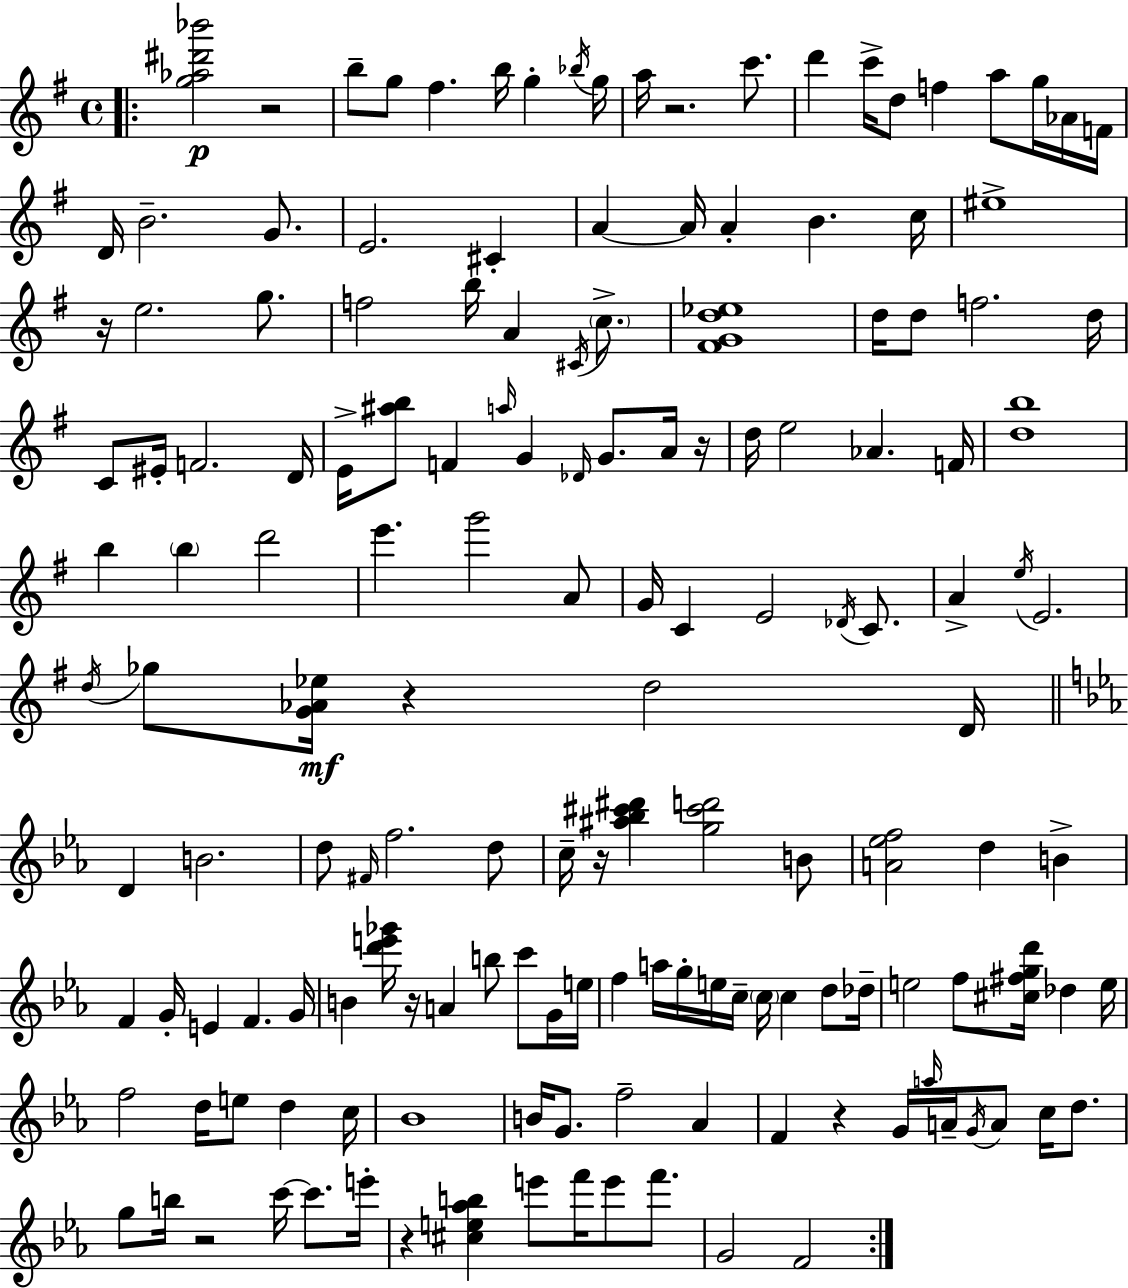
X:1
T:
M:C
L:1/8
K:Em
|: !p![g_a^d'_b']4 z4 | !tenuto!b g f3 b/2 .g2 {/_b/2} g/2 | a/2 z6 c'3/2 | d'2 !accent!c'/2 d =f2 a g/2 _A/2 =F/2 |
D/2 !tenuto!B6 G3/2 | E6 .^C2 | A2- A/2 .A2 B3 c/2 | !accent!^e8 |
z/2 e6 g3/2 | =f4 b/2 A2 {/^C/2} !accent!=c3/2 | [FGd_e]8 | d/2 d =f6 d/2 |
C .^E/2 =F6 D/2 | !accent!E/2 [^ab] =F2 {=a/2} G2 {_D/2} G3/2 =A/2 z/2 | d/2 e4 _A3 =F/2 | [db]8 |
b2 b2 d'4 | e'3 g'4 A | G/2 C2 E4 {/_D/2} C3/2 | !accent!A2 {/e/2} E6 |
{/d/2} _g !mf![=G_A_e]/2 z2 d4 D/2 ||
K:Eb
D2 =B6 | d {^F/2} =f6 d | !tenuto!c/2 z/2 [^ab^c'^d']2 [g^c'=d']4 =B | [=Aef]4 d2 !accent!=B2 |
F2 .G/2 =E2 F3 G/2 | =B2 [d'=e'_g']/2 z/2 =A2 =b c' =G/2 =e/2 | f2 =a/2 .g/2 =e/2 !tenuto!c/2 c/2 c2 d !tenuto!_d/2 | =e4 f [^c^fgd']/2 _d2 =e/2 |
f4 d/2 =e d2 c/2 | B8 | =B/2 G3/2 !tenuto!f4 A2 | F2 z2 G/2 {=a/2} !tenuto!=A/2 {/G/2} =A c/2 d3/2 |
g =b/2 z4 c'/2- c'3/2 .=e'/2 | z2 [^c=ea=b]2 =e' f'/2 =e' f'3/2 | G4 F4 :|